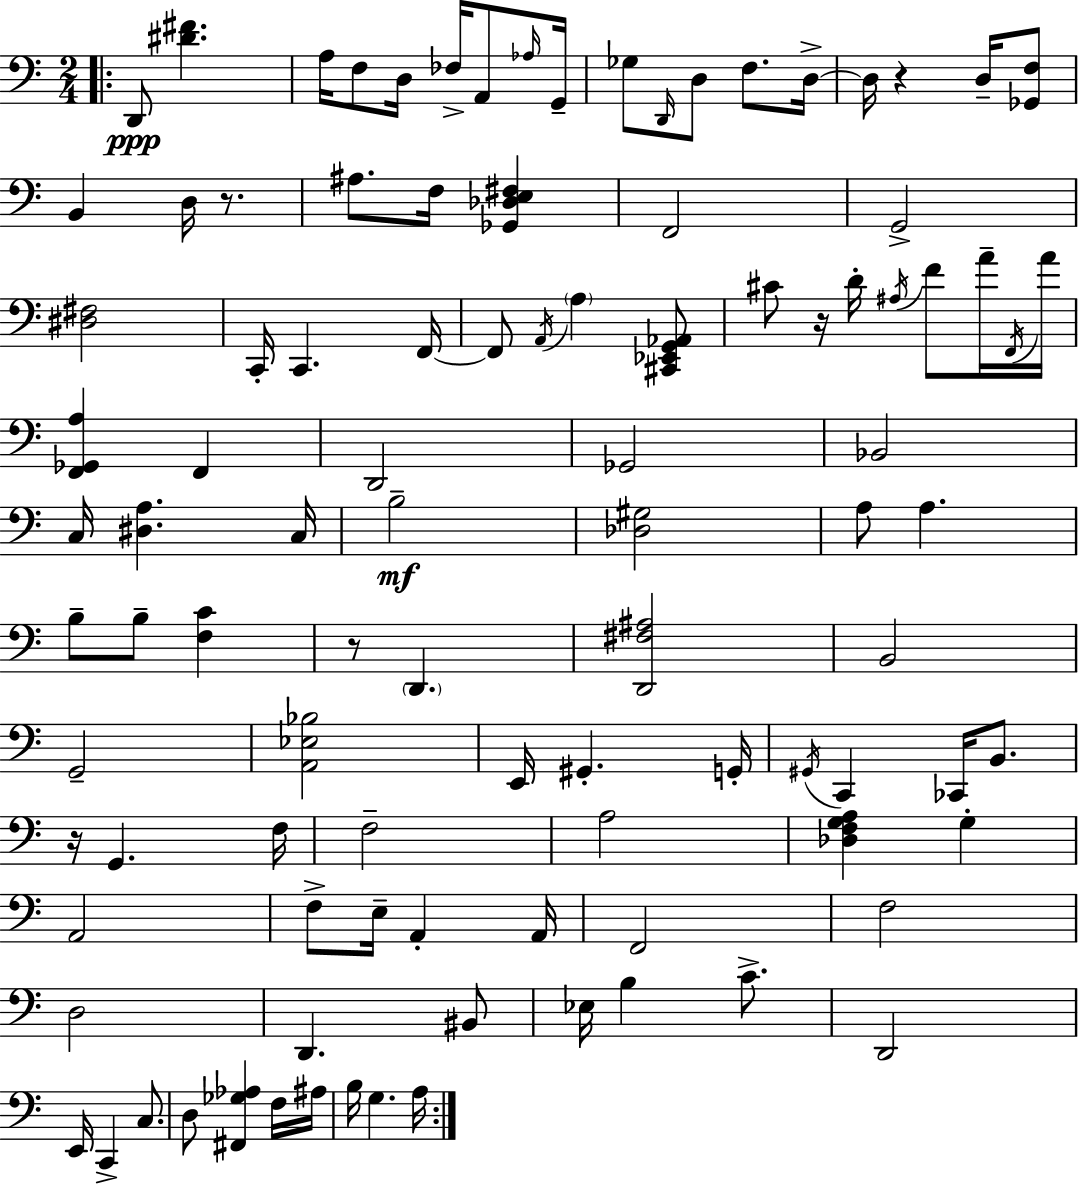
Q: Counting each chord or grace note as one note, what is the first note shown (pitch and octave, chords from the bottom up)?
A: D2